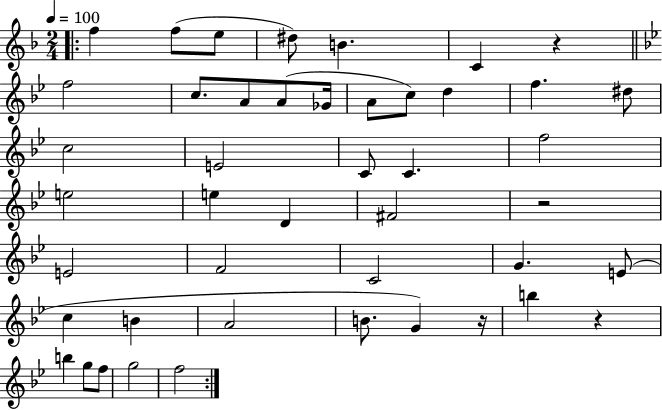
F5/q F5/e E5/e D#5/e B4/q. C4/q R/q F5/h C5/e. A4/e A4/e Gb4/s A4/e C5/e D5/q F5/q. D#5/e C5/h E4/h C4/e C4/q. F5/h E5/h E5/q D4/q F#4/h R/h E4/h F4/h C4/h G4/q. E4/e C5/q B4/q A4/h B4/e. G4/q R/s B5/q R/q B5/q G5/e F5/e G5/h F5/h